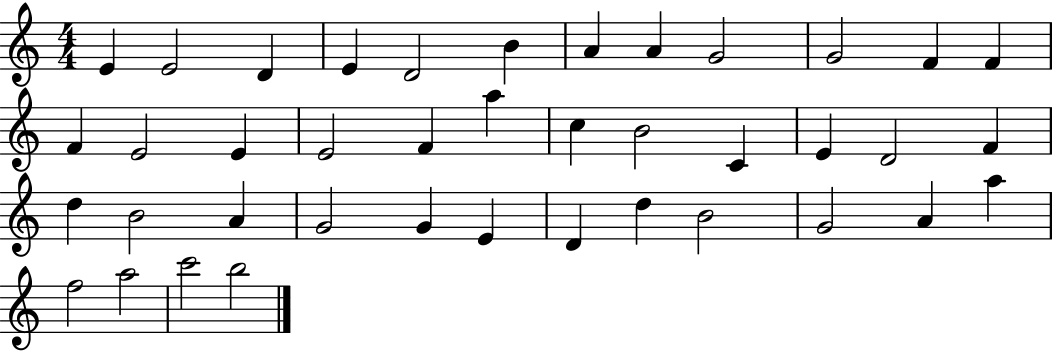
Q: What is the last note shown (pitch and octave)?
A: B5